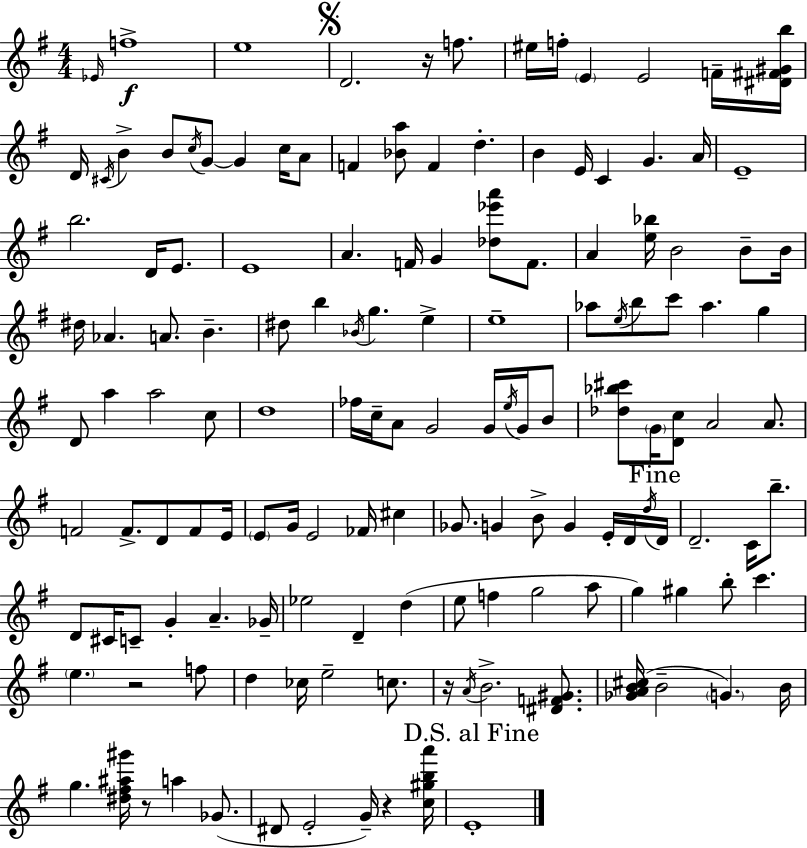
{
  \clef treble
  \numericTimeSignature
  \time 4/4
  \key e \minor
  \grace { ees'16 }\f f''1-> | e''1 | \mark \markup { \musicglyph "scripts.segno" } d'2. r16 f''8. | eis''16 f''16-. \parenthesize e'4 e'2 f'16-- <dis' fis' gis' b''>16 | \break d'16 \acciaccatura { cis'16 } b'4-> b'8 \acciaccatura { c''16 } g'8~ g'4 c''16 a'8 | f'4 <bes' a''>8 f'4 d''4.-. | b'4 e'16 c'4 g'4. a'16 | e'1-- | \break b''2. d'16 e'8. | e'1 | a'4. f'16 g'4 <des'' ees''' a'''>8 f'8. | a'4 <e'' bes''>16 b'2 b'8-- b'16 | \break dis''16 aes'4. a'8. b'4.-- | dis''8 b''4 \acciaccatura { bes'16 } g''4. e''4-> | e''1-- | aes''8 \acciaccatura { e''16 } b''8 c'''8 aes''4. g''4 | \break d'8 a''4 a''2 c''8 | d''1 | fes''16 c''16-- a'8 g'2 g'16 \acciaccatura { e''16 } g'16 b'8 | <des'' bes'' cis'''>8 \parenthesize g'16 <d' c''>8 a'2 a'8. | \break f'2 f'8.-> d'8 f'8 e'16 | \parenthesize e'8 g'16 e'2 fes'16 cis''4 | ges'8. g'4 b'8-> g'4 e'16-. d'16 \acciaccatura { d''16 } d'16 | \once \override Score.RehearsalMark.break-visibility = #begin-of-line-invisible \once \override Score.RehearsalMark.self-alignment-X = #RIGHT \mark "Fine" d'2.-- c'16 b''8.-- | \break d'8 cis'16 c'8-- g'4-. a'4.-- ges'16-- | ees''2 d'4-- d''4( | e''8 f''4 g''2 a''8 | g''4) gis''4 b''8-. c'''4. | \break \parenthesize e''4. r2 f''8 | d''4 ces''16 e''2-- c''8. | r16 \acciaccatura { a'16 } b'2.-> <dis' f' gis'>8. | <ges' a' b' cis''>16( b'2-- \parenthesize g'4.) b'16 | \break g''4. <dis'' fis'' ais'' gis'''>16 r8 a''4 ges'8.( | dis'8 e'2-. g'16--) r4 <c'' gis'' b'' a'''>16 | e'1-. | \once \override Score.RehearsalMark.break-visibility = #begin-of-line-invisible \once \override Score.RehearsalMark.self-alignment-X = #RIGHT \mark "D.S. al Fine" \bar "|."
}